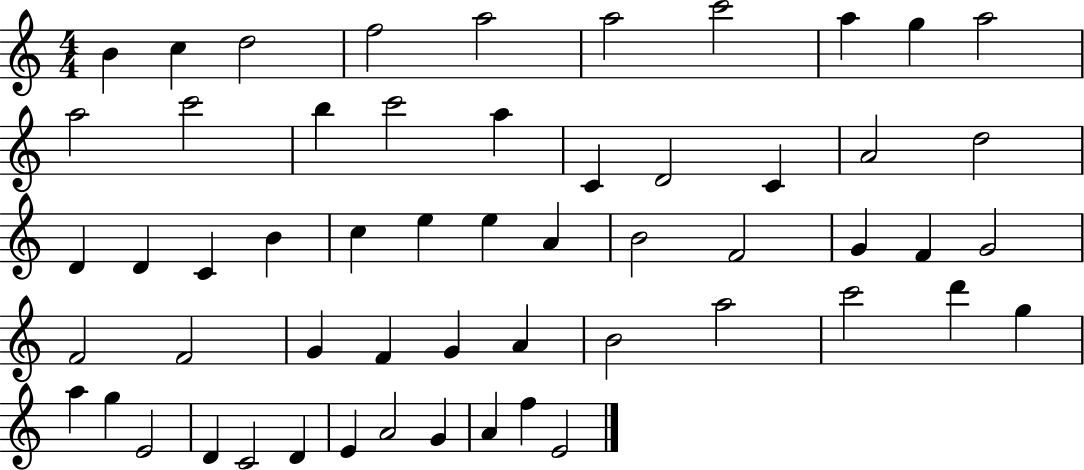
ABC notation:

X:1
T:
M:4/4
L:1/8
K:C
B2 c2 d4 | f4 a4 | a4 c'4 | a2 g2 a4 |
a4 c'4 | b2 c'4 a2 | C2 D4 C2 | A4 d4 |
D2 D2 C2 B2 | c2 e2 e2 A2 | B4 F4 | G2 F2 G4 |
F4 F4 | G2 F2 G2 A2 | B4 a4 | c'4 d'2 g2 |
a2 g2 E4 | D2 C4 D2 | E2 A4 G2 | A2 f2 E4 |]